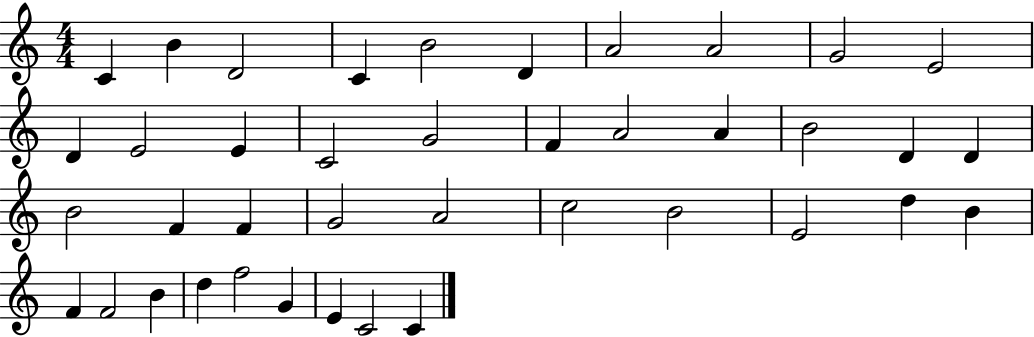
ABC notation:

X:1
T:
M:4/4
L:1/8
K:C
C2 B2 D4 | C2 B4 D2 | A4 A4 | G4 E4 |
D2 E4 E2 | C4 G4 | F2 A4 A2 | B4 D2 D2 |
B4 F2 F2 | G4 A4 | c4 B4 | E4 d2 B2 |
F2 F4 B2 | d2 f4 G2 | E2 C4 C2 |]